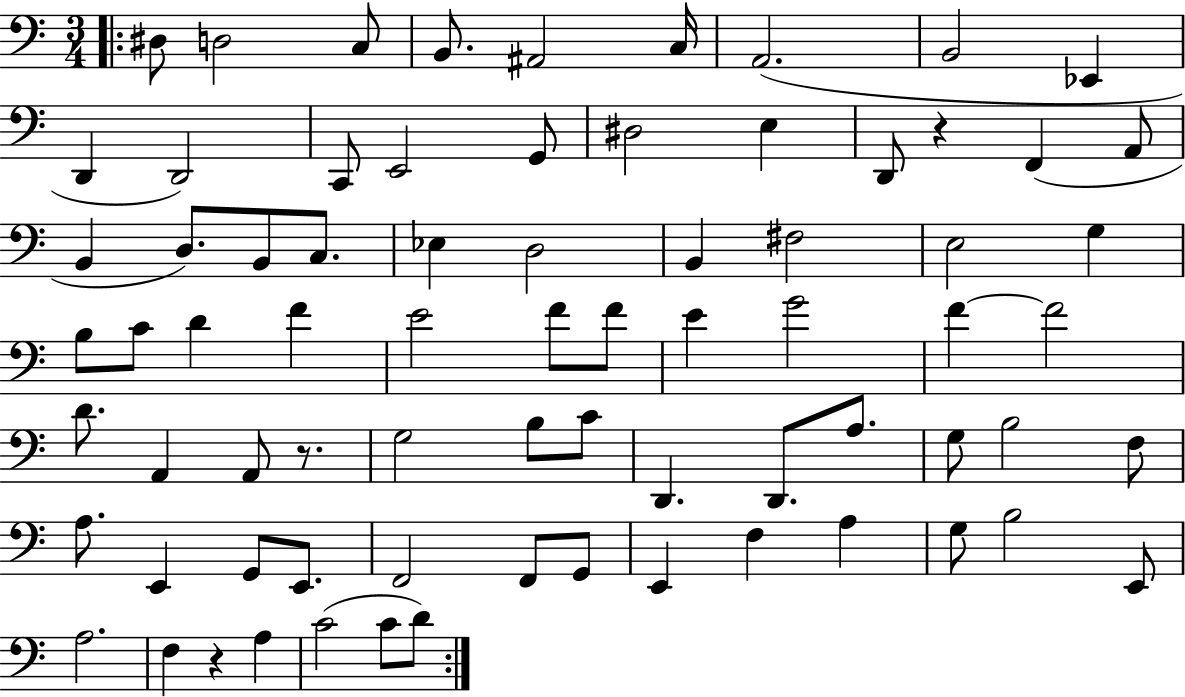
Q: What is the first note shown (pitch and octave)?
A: D#3